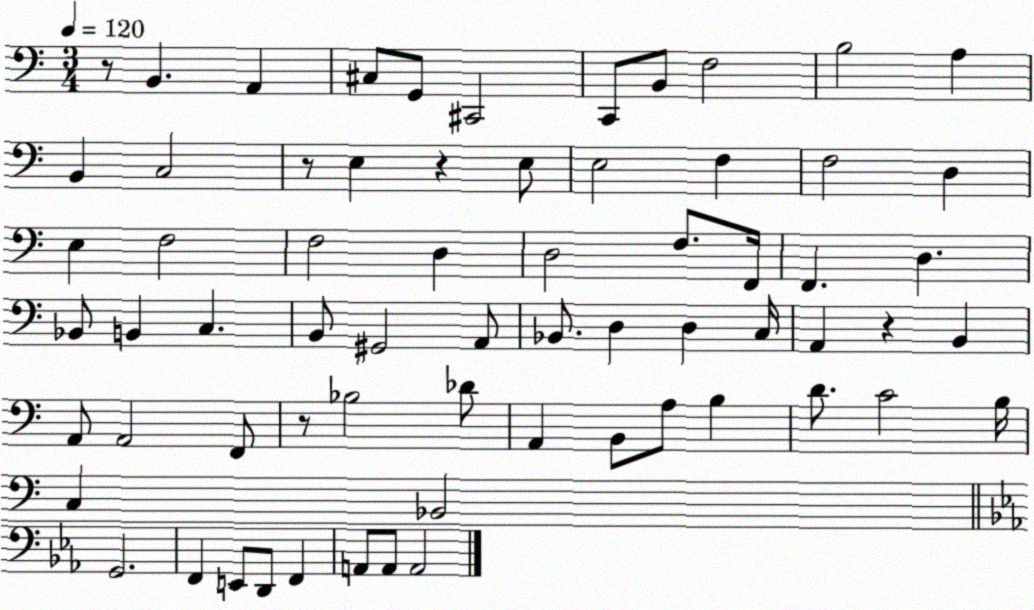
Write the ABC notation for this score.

X:1
T:
M:3/4
L:1/8
Q:1/4=120
K:C clef=bass
z B,,3 A,,2 | ^C, G,, ^C,,4 | C,, B,, F,4 | B,4 A,2 |
B,,2 C,4 | z E,2 z2 E, | E,4 F,2 | F,4 D,2 |
E,2 F,4 | F,4 D,2 | D,4 F,3/2 F,,/2 | F,,3 D,3 |
_B,, =B,,2 C,3 | B,, ^G,,4 A,, | _B,,3/2 D,2 D,2 C,/2 | A,,2 z2 B,,2 |
A,, A,,4 F,, | z _B,4 _D | A,,2 B,, A, B,2 | D3/2 C4 B,/2 |
C,2 _B,,4 ||
K:Eb clef=bass
G,,6 | F,,2 =E,, D,, F,,2 | =A,, =A,, =A,,4 |]